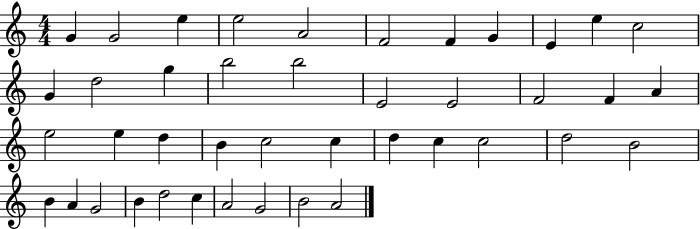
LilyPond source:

{
  \clef treble
  \numericTimeSignature
  \time 4/4
  \key c \major
  g'4 g'2 e''4 | e''2 a'2 | f'2 f'4 g'4 | e'4 e''4 c''2 | \break g'4 d''2 g''4 | b''2 b''2 | e'2 e'2 | f'2 f'4 a'4 | \break e''2 e''4 d''4 | b'4 c''2 c''4 | d''4 c''4 c''2 | d''2 b'2 | \break b'4 a'4 g'2 | b'4 d''2 c''4 | a'2 g'2 | b'2 a'2 | \break \bar "|."
}